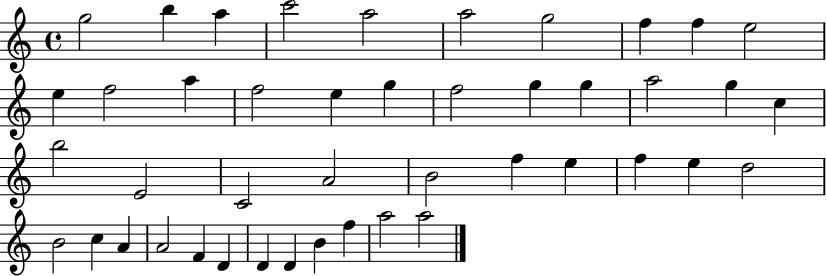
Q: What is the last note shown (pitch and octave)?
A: A5